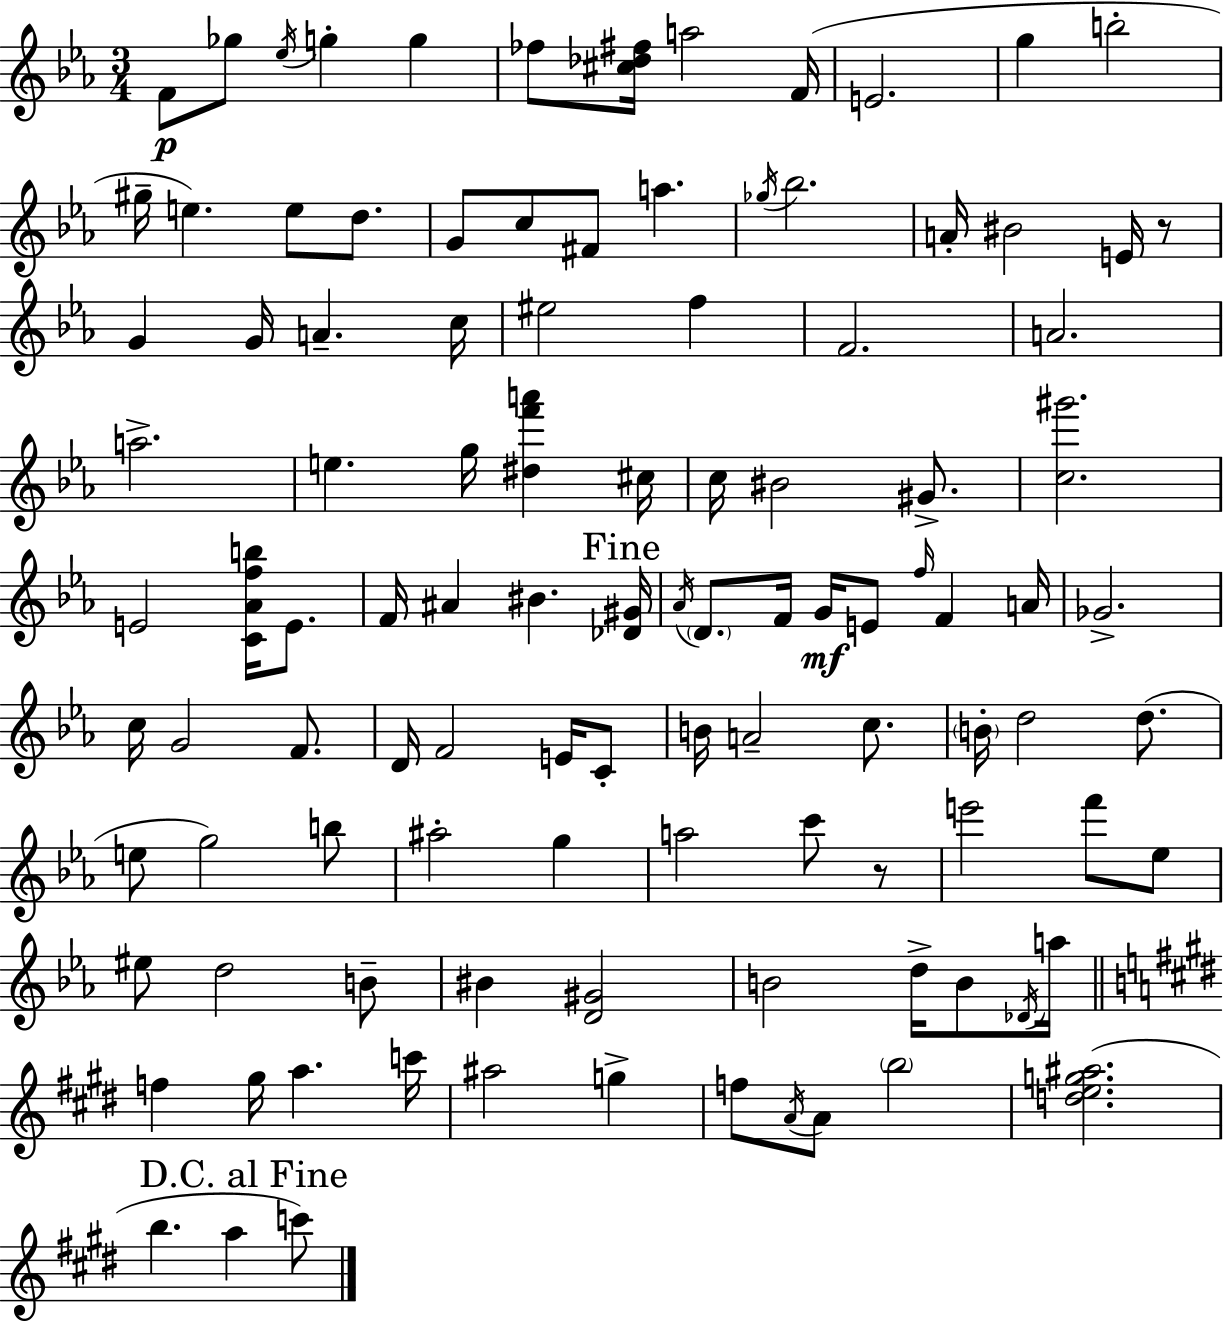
F4/e Gb5/e {Eb5/s} G5/q G5/q Fb5/e [C#5,Db5,F#5]/s A5/h F4/s E4/h. G5/q B5/h G#5/s E5/q. E5/e D5/e. G4/e C5/e F#4/e A5/q. {Gb5/s} Bb5/h. A4/s B#4/h E4/s R/e G4/q G4/s A4/q. C5/s E#5/h F5/q F4/h. A4/h. A5/h. E5/q. G5/s [D#5,F6,A6]/q C#5/s C5/s B#4/h G#4/e. [C5,G#6]/h. E4/h [C4,Ab4,F5,B5]/s E4/e. F4/s A#4/q B#4/q. [Db4,G#4]/s {Ab4/s} D4/e. F4/s G4/s E4/e {F5/s} F4/q A4/s Gb4/h. C5/s G4/h F4/e. D4/s F4/h E4/s C4/e B4/s A4/h C5/e. B4/s D5/h D5/e. E5/e G5/h B5/e A#5/h G5/q A5/h C6/e R/e E6/h F6/e Eb5/e E#5/e D5/h B4/e B#4/q [D4,G#4]/h B4/h D5/s B4/e {Db4/s} A5/s F5/q G#5/s A5/q. C6/s A#5/h G5/q F5/e {A4/s} A4/e B5/h [D5,E5,G5,A#5]/h. B5/q. A5/q C6/e